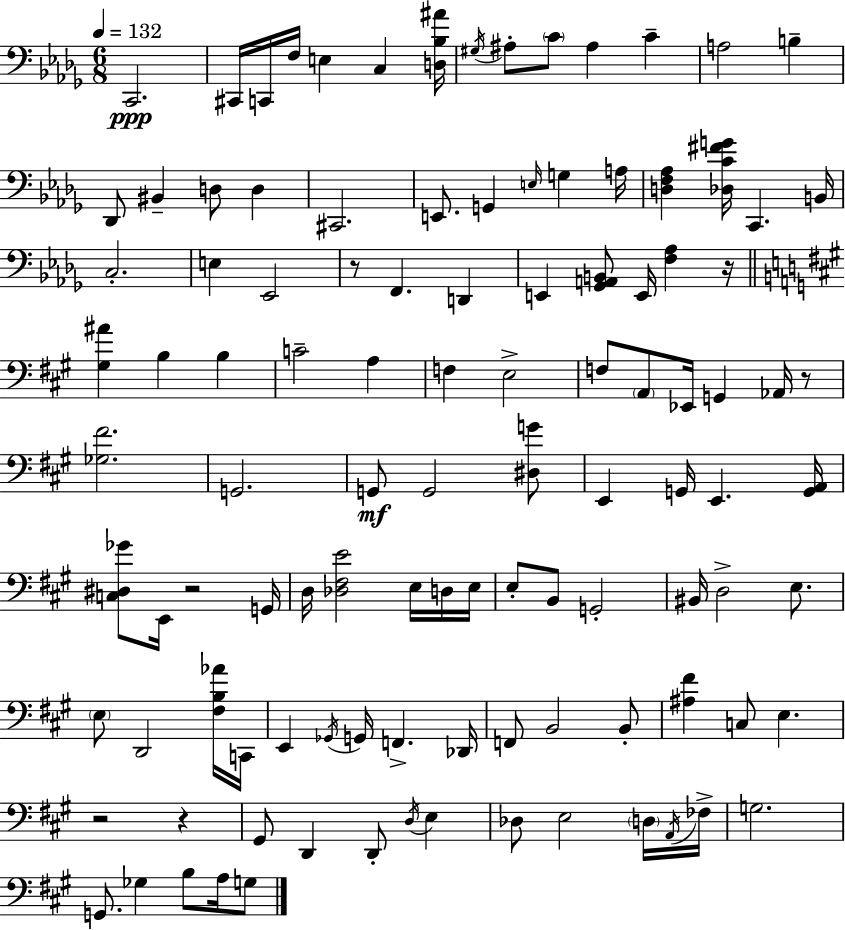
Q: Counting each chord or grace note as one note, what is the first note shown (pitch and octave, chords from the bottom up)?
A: C2